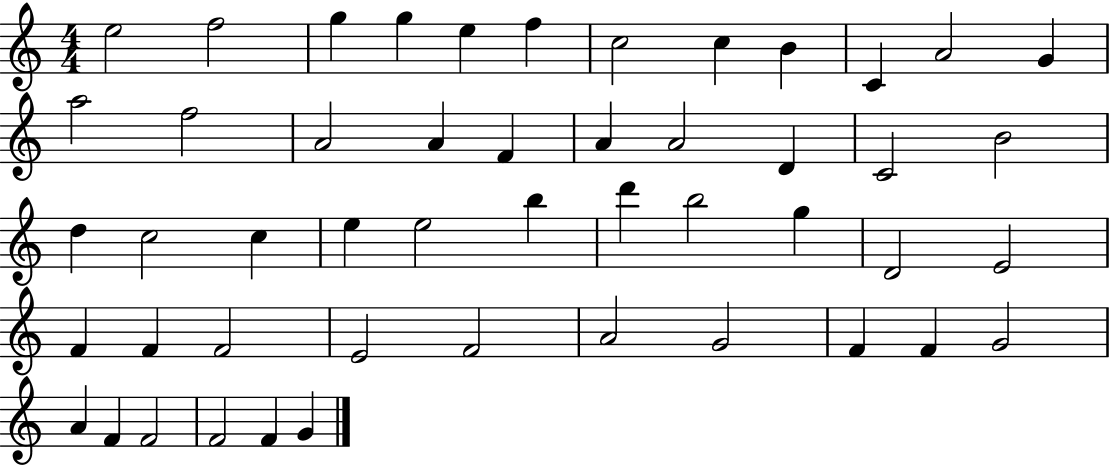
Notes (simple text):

E5/h F5/h G5/q G5/q E5/q F5/q C5/h C5/q B4/q C4/q A4/h G4/q A5/h F5/h A4/h A4/q F4/q A4/q A4/h D4/q C4/h B4/h D5/q C5/h C5/q E5/q E5/h B5/q D6/q B5/h G5/q D4/h E4/h F4/q F4/q F4/h E4/h F4/h A4/h G4/h F4/q F4/q G4/h A4/q F4/q F4/h F4/h F4/q G4/q